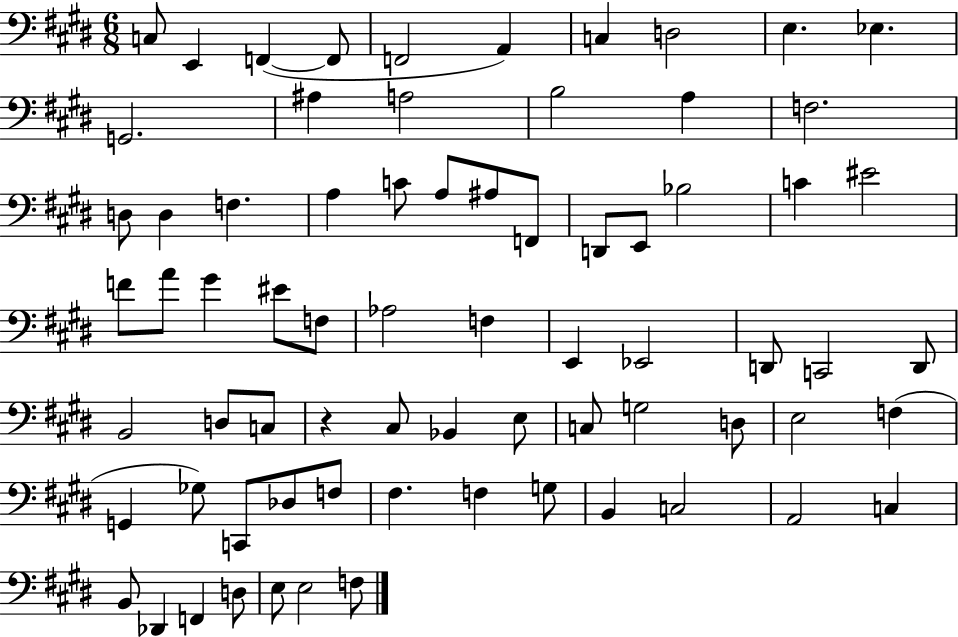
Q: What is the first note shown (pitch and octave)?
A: C3